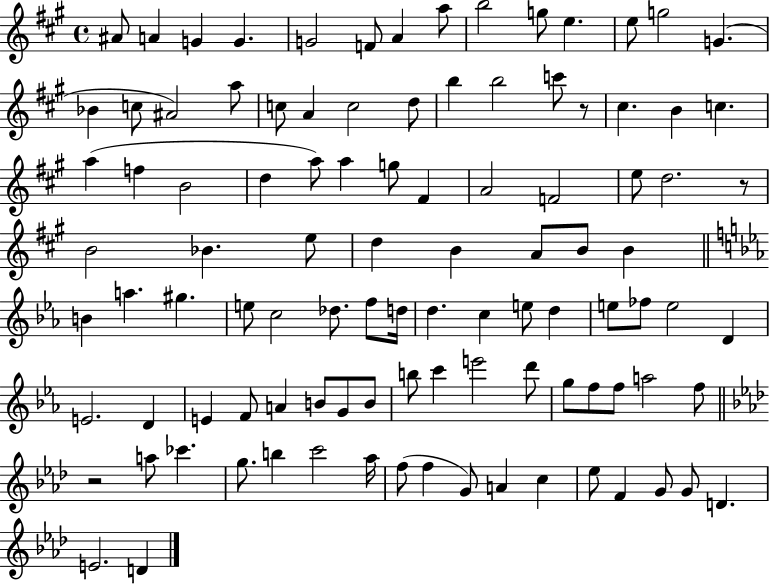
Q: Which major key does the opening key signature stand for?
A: A major